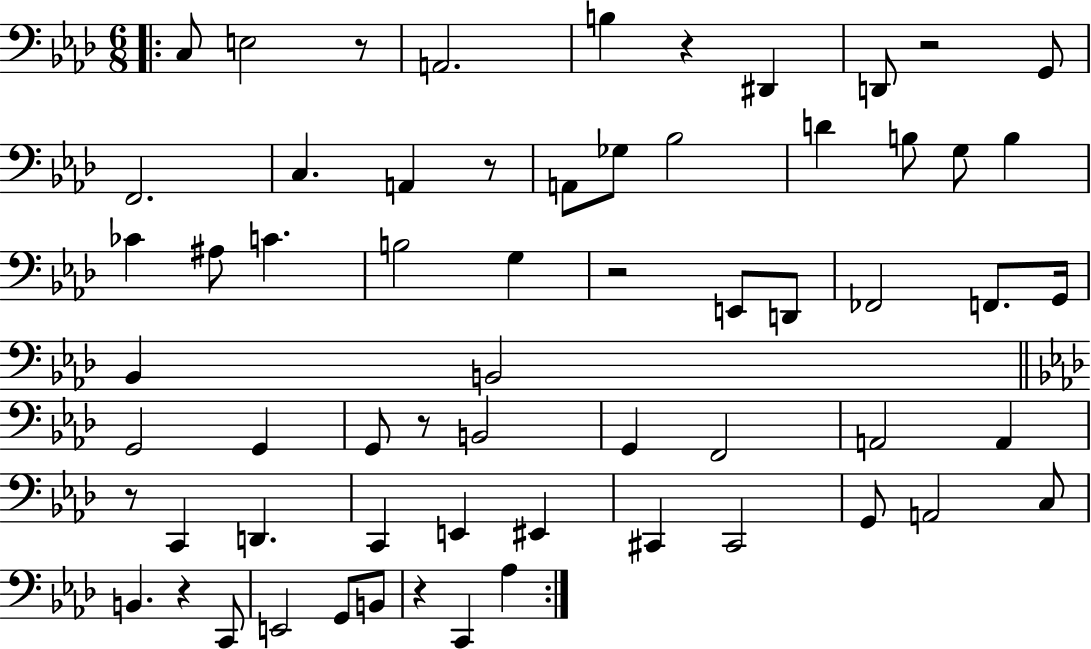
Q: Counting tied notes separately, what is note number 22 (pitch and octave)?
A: G3